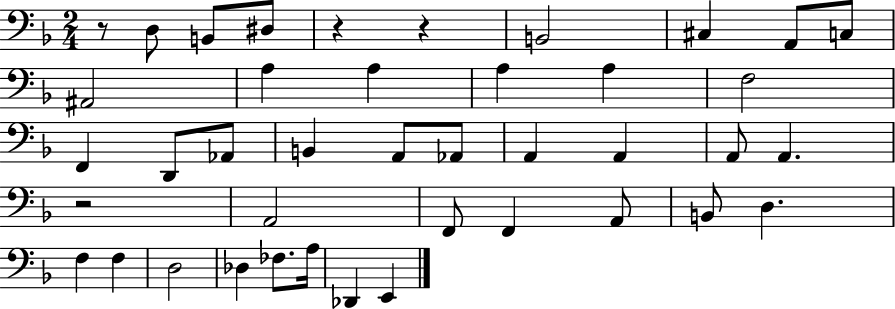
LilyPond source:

{
  \clef bass
  \numericTimeSignature
  \time 2/4
  \key f \major
  r8 d8 b,8 dis8 | r4 r4 | b,2 | cis4 a,8 c8 | \break ais,2 | a4 a4 | a4 a4 | f2 | \break f,4 d,8 aes,8 | b,4 a,8 aes,8 | a,4 a,4 | a,8 a,4. | \break r2 | a,2 | f,8 f,4 a,8 | b,8 d4. | \break f4 f4 | d2 | des4 fes8. a16 | des,4 e,4 | \break \bar "|."
}